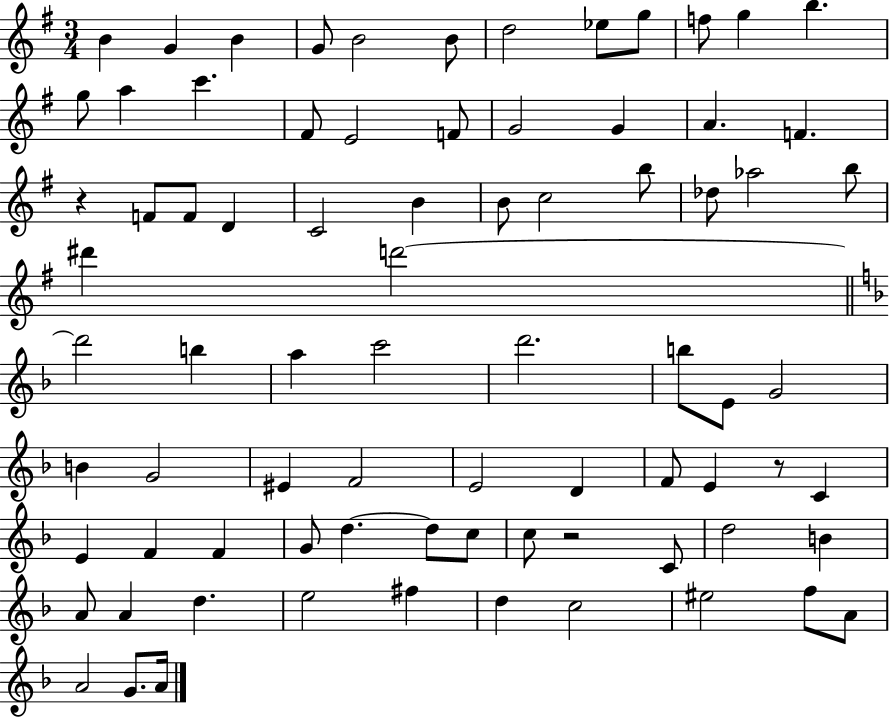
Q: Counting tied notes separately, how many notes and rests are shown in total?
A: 79